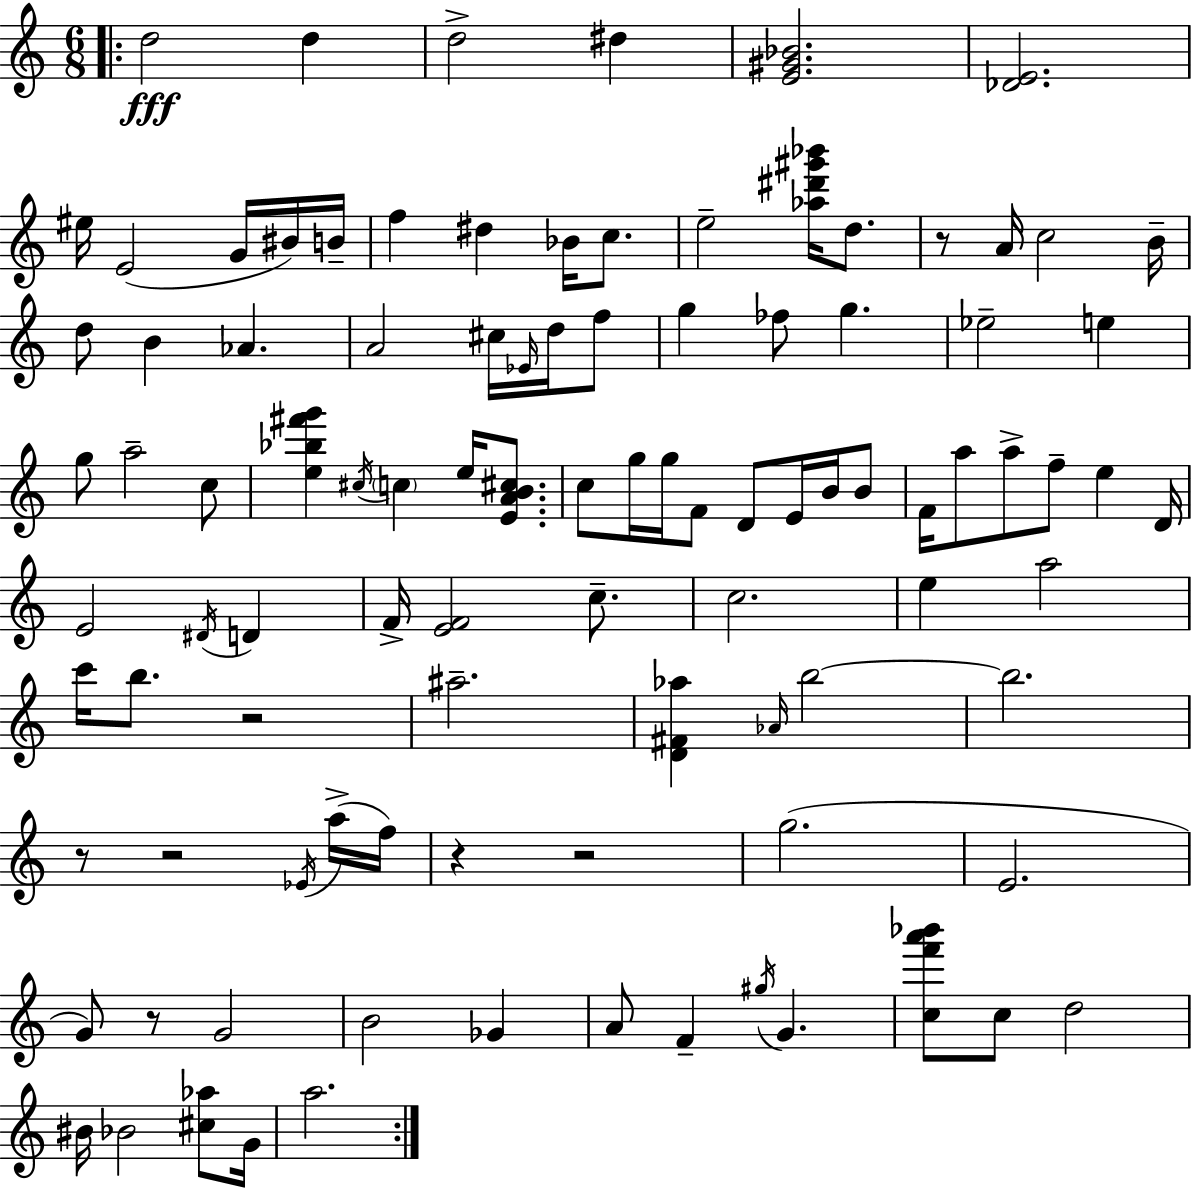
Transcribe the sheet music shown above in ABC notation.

X:1
T:
M:6/8
L:1/8
K:C
|: !fff!d4 d2 | !accent!d4 ^d2 | [E^G_B]6 | [_DE]6 |
^e/2 (=E4 G/2 ^B/2) !tenuto!=B/2 | f2 ^d2 _B/2 c3/2 | !tenuto!e4 [_a^d'^g'_b']/2 =d3/2 | z A/2 c4 !tenuto!B/2 |
d B2 _A3 | A4 ^c/2 {_E/2} d/2 f | g2 _f g3 | !tenuto!_e4 =e2 |
g !tenuto!a4 c | [e_b^f'g']2 {/^c/2} =c2 e/2 [EA=B^c]3/2 | c g/2 g/2 F D E/2 B/2 B | F/2 a !accent!a !tenuto!f e2 D/2 |
E4 {/^D/2} =D2 | !accent!F/2 [EF]4 !tenuto!c3/2 | c6 | e2 a4 |
c'/2 b3/2 z4 | !tenuto!^a6 | [D^F_a]2 {_A/2} b4- | b6 |
z z4 {/_E/2} (!accent!a/2 f/2) | z2 z4 | (g6 | E6 |
G) z G4 | B4 _G2 | A !tenuto!F2 {/^g/2} =G3 | [cf'a'_b'] c d4 |
^B/2 _B4 [^c_a] G/2 | a6 :|